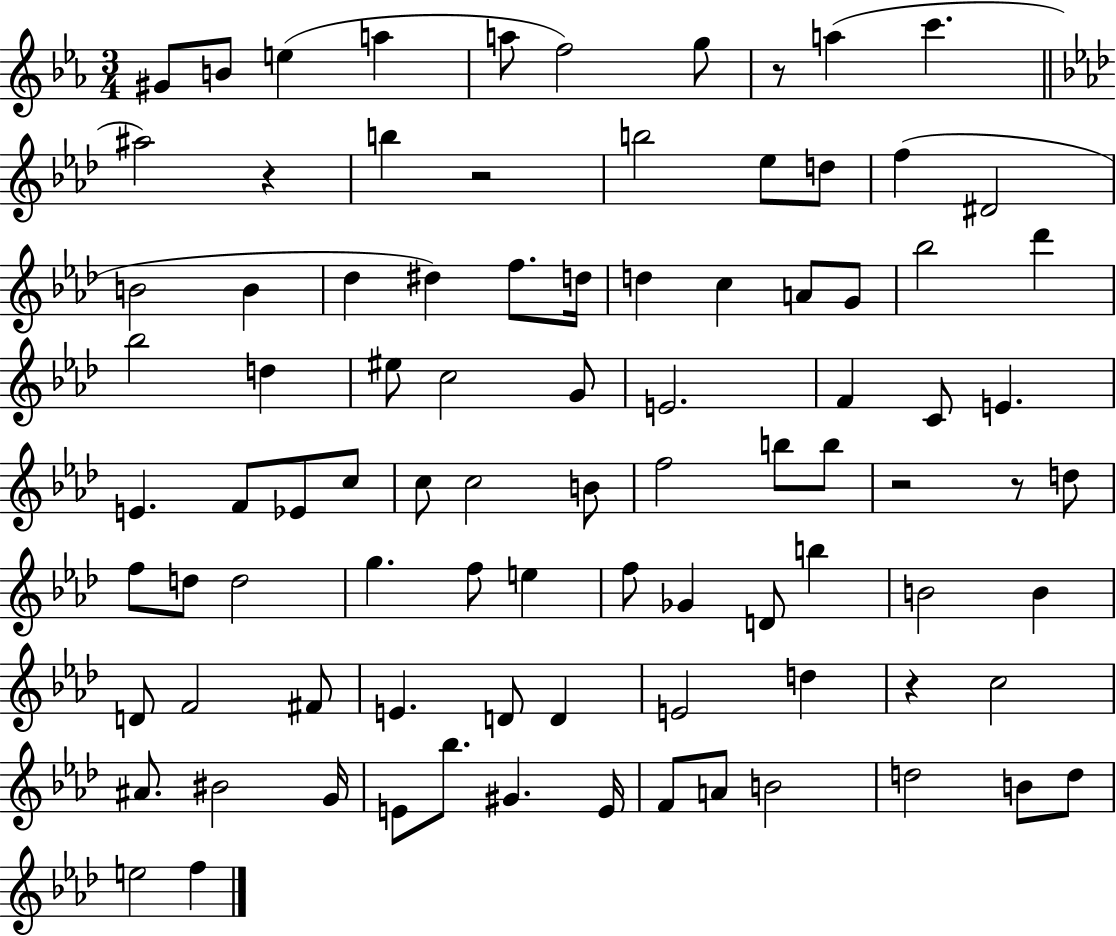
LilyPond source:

{
  \clef treble
  \numericTimeSignature
  \time 3/4
  \key ees \major
  gis'8 b'8 e''4( a''4 | a''8 f''2) g''8 | r8 a''4( c'''4. | \bar "||" \break \key aes \major ais''2) r4 | b''4 r2 | b''2 ees''8 d''8 | f''4( dis'2 | \break b'2 b'4 | des''4 dis''4) f''8. d''16 | d''4 c''4 a'8 g'8 | bes''2 des'''4 | \break bes''2 d''4 | eis''8 c''2 g'8 | e'2. | f'4 c'8 e'4. | \break e'4. f'8 ees'8 c''8 | c''8 c''2 b'8 | f''2 b''8 b''8 | r2 r8 d''8 | \break f''8 d''8 d''2 | g''4. f''8 e''4 | f''8 ges'4 d'8 b''4 | b'2 b'4 | \break d'8 f'2 fis'8 | e'4. d'8 d'4 | e'2 d''4 | r4 c''2 | \break ais'8. bis'2 g'16 | e'8 bes''8. gis'4. e'16 | f'8 a'8 b'2 | d''2 b'8 d''8 | \break e''2 f''4 | \bar "|."
}